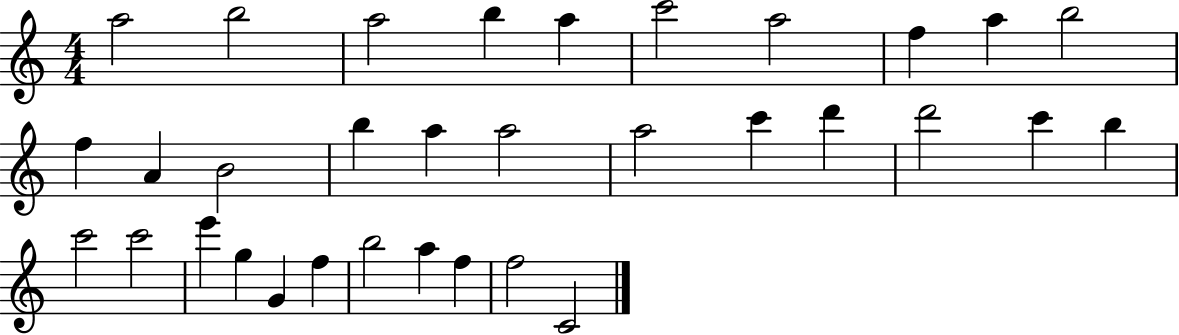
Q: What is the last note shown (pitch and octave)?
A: C4